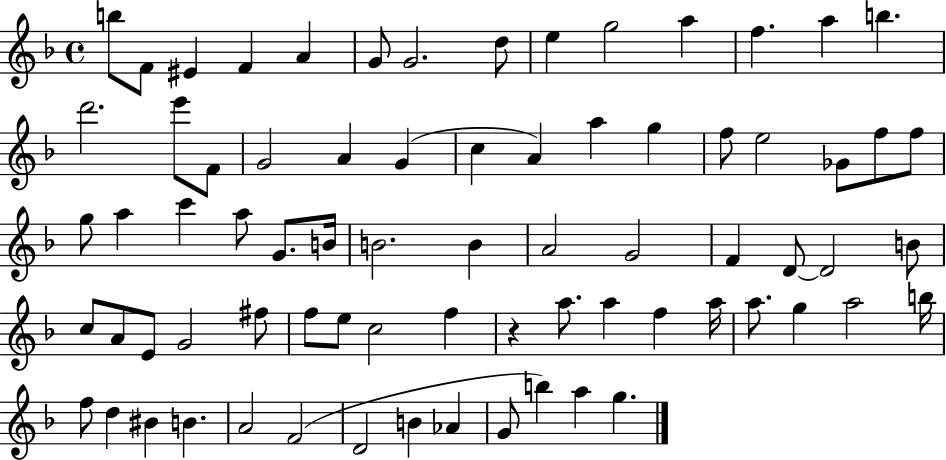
B5/e F4/e E#4/q F4/q A4/q G4/e G4/h. D5/e E5/q G5/h A5/q F5/q. A5/q B5/q. D6/h. E6/e F4/e G4/h A4/q G4/q C5/q A4/q A5/q G5/q F5/e E5/h Gb4/e F5/e F5/e G5/e A5/q C6/q A5/e G4/e. B4/s B4/h. B4/q A4/h G4/h F4/q D4/e D4/h B4/e C5/e A4/e E4/e G4/h F#5/e F5/e E5/e C5/h F5/q R/q A5/e. A5/q F5/q A5/s A5/e. G5/q A5/h B5/s F5/e D5/q B#4/q B4/q. A4/h F4/h D4/h B4/q Ab4/q G4/e B5/q A5/q G5/q.